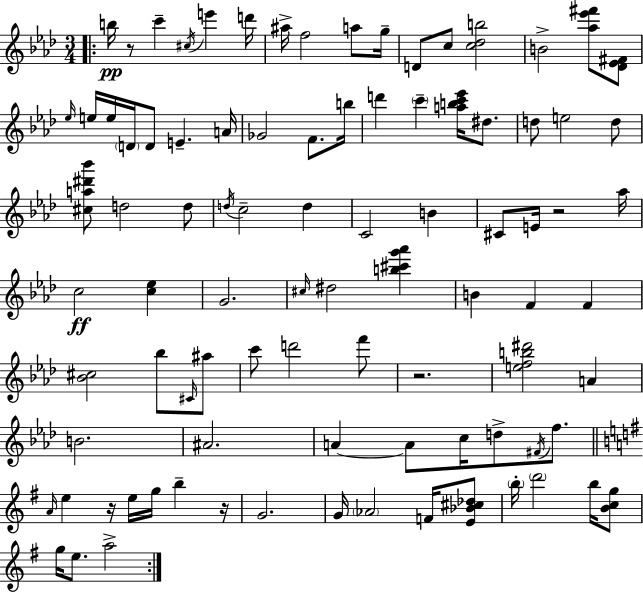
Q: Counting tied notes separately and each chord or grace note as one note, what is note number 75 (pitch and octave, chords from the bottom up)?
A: G4